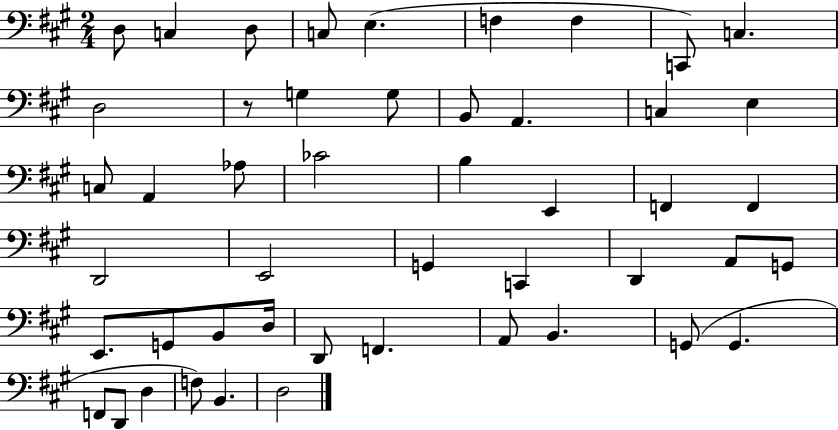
D3/e C3/q D3/e C3/e E3/q. F3/q F3/q C2/e C3/q. D3/h R/e G3/q G3/e B2/e A2/q. C3/q E3/q C3/e A2/q Ab3/e Cb4/h B3/q E2/q F2/q F2/q D2/h E2/h G2/q C2/q D2/q A2/e G2/e E2/e. G2/e B2/e D3/s D2/e F2/q. A2/e B2/q. G2/e G2/q. F2/e D2/e D3/q F3/e B2/q. D3/h